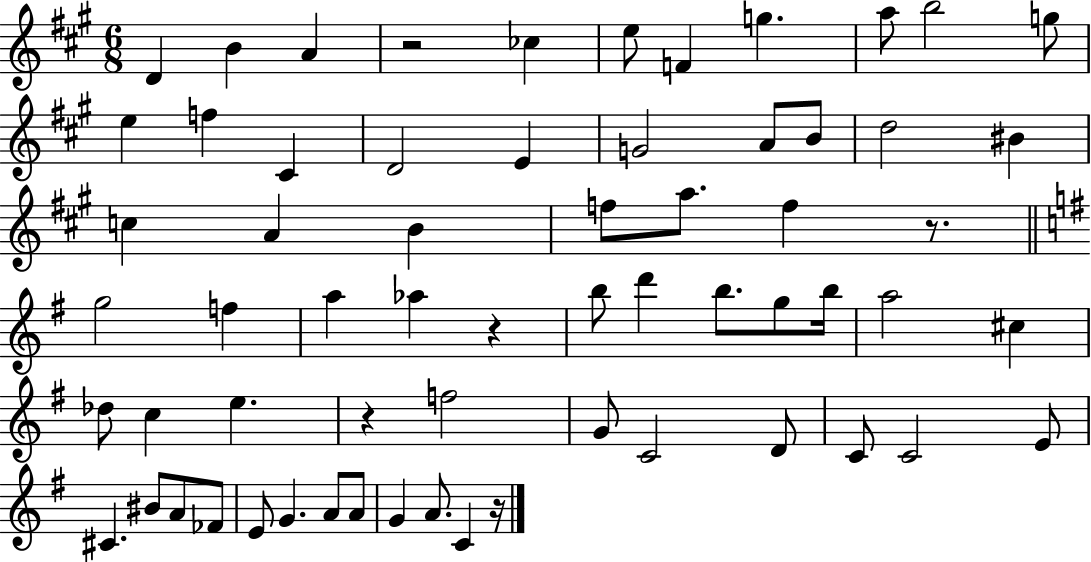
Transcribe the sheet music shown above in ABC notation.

X:1
T:
M:6/8
L:1/8
K:A
D2 B2 A2 | z4 _c2 | e =F2 =g3 | a b4 =g |
e2 =f2 C2 | D4 E2 | =G4 A B | d4 ^B2 |
=c2 A2 B2 | =f a3/2 =f2 z3/2 ||
K:Em
g4 =f2 | a2 _a2 z2 | b d'2 b3/2 g b/2 | a4 ^c2 |
_d c2 e3 | z2 =f4 | G C4 D | C C4 E |
^C3 ^B A _F | E G3 A A | G2 A3/2 C2 z/2 |]